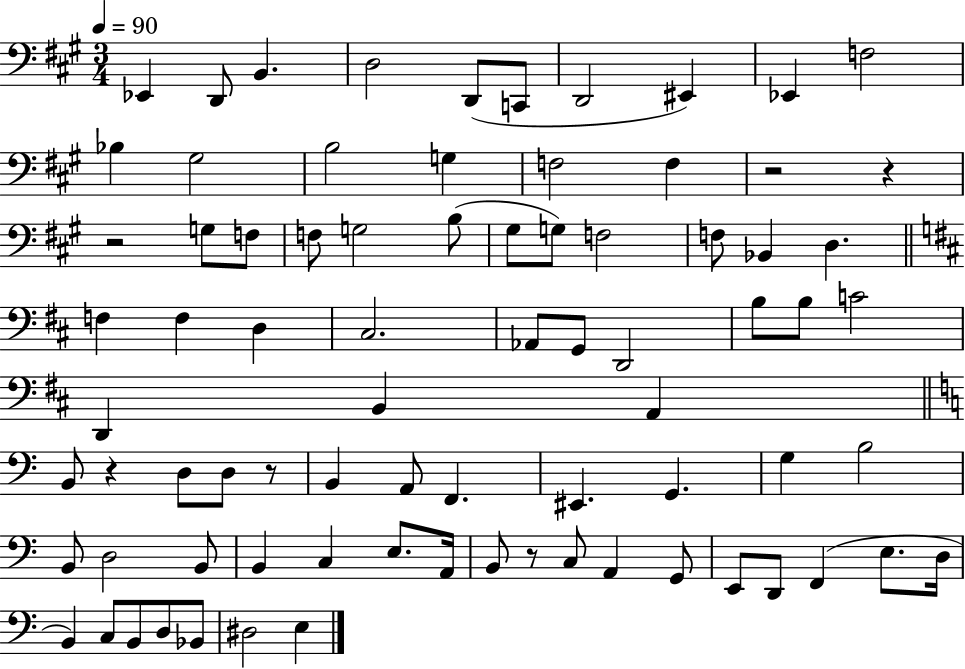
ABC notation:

X:1
T:
M:3/4
L:1/8
Q:1/4=90
K:A clef=bass
_E,,2 D,, B,,3 | D,4 (D,, =C,, | D,,4 ^E,,2) | _E,,2 =F,4 |
_B,2 G,4 | B,4 =G,2 | =F,4 =F,2 | z4 z2 |
z4 =G, =F, | =F, =G,4 (B, | G, =G,) =F,4 | =F, _B,,2 D,3 ||
K:D clef=bass
=F,2 =F,2 D,2 | C,6 | _A,, G,, D,,4 | B, B, =C4 |
D,,2 B,,2 A,,2 ||
K:C clef=bass
B,, z2 D, D, z | B,,2 A,, F,,3 | ^E,,3 G,,3 | G,2 B,4 |
B,, D,4 B,, | B,,2 C,2 E,3/2 A,,/2 | B,, z C, A,,2 G,, | E,, D,, (F,,2 E,3/2 D,/2 |
B,,2) C, B,, D, _B,, | ^D,4 E,2 |]